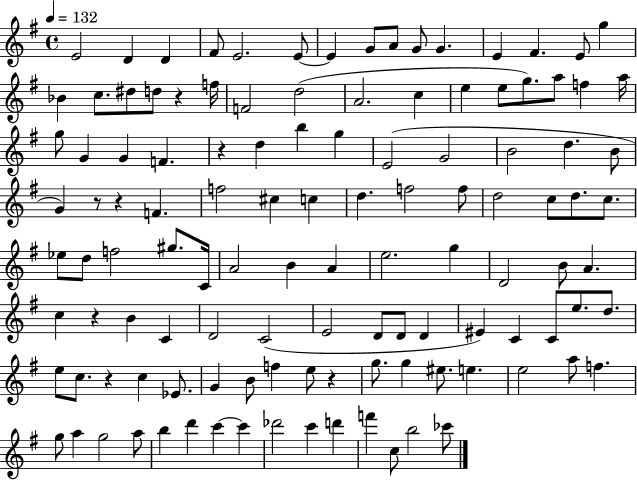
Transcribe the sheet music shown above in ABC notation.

X:1
T:
M:C
L:1/8
Q:1/4=132
K:G
E4 D2 D2 | F E6 E- | E2 G A G G3 | E2 F3 E g2 |
_B2 c3/2 ^d =d z2 =f/2 | =F4 (d4 | A6 c2 | e2 e g3/2) a =f2 a/2 |
g G2 G2 =F3 | z2 d2 b2 g2 | (E4 G4 | B4 d3 B |
G2) z z2 =F3 | =f4 ^c2 =c2 | d3 =f4 =f | d4 c d3/2 c3/2 |
_e d =f4 ^g3/2 C/2 | A4 B2 A2 | e6 g2 | D4 B A3 |
c2 z2 B2 C2 | D4 (C4 | E4 D D D2 | ^E2) C2 C =e3/2 d3/2 |
e c3/2 z2 c2 _E3/2 | G2 B =f2 e z2 | g3/2 g2 ^e3/2 =e3 | e4 a =f3 |
g a2 g4 a | b2 d'2 c'2- c'2 | _d'4 c'2 =d'2 | =f'2 c b4 _c' |]